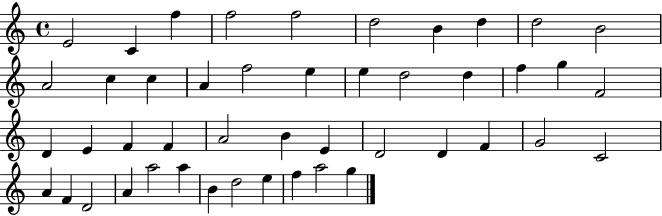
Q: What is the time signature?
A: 4/4